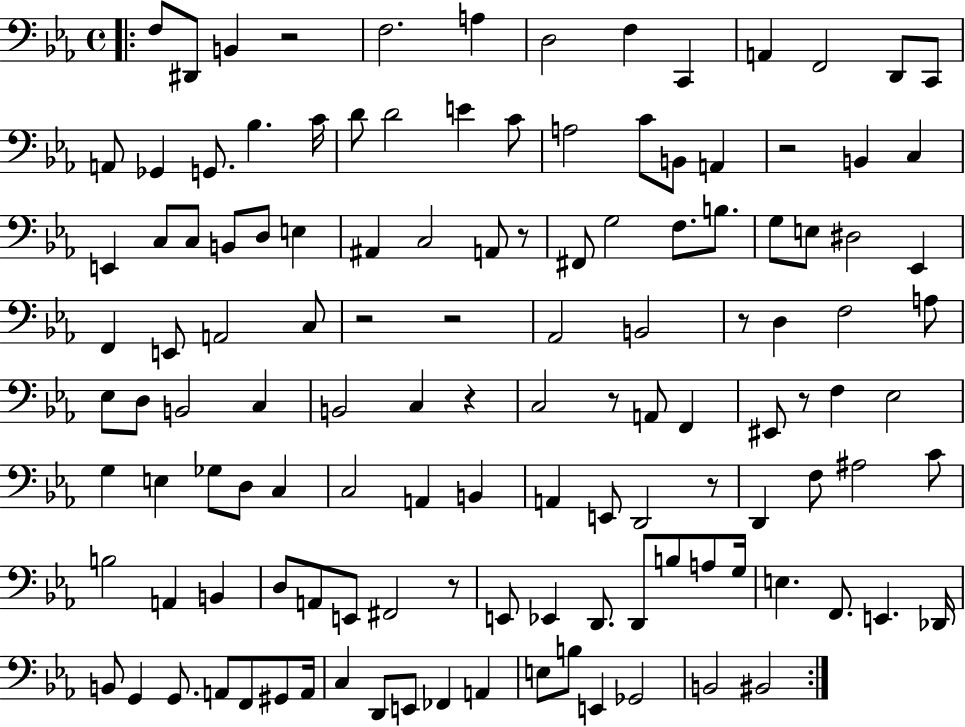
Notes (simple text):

F3/e D#2/e B2/q R/h F3/h. A3/q D3/h F3/q C2/q A2/q F2/h D2/e C2/e A2/e Gb2/q G2/e. Bb3/q. C4/s D4/e D4/h E4/q C4/e A3/h C4/e B2/e A2/q R/h B2/q C3/q E2/q C3/e C3/e B2/e D3/e E3/q A#2/q C3/h A2/e R/e F#2/e G3/h F3/e. B3/e. G3/e E3/e D#3/h Eb2/q F2/q E2/e A2/h C3/e R/h R/h Ab2/h B2/h R/e D3/q F3/h A3/e Eb3/e D3/e B2/h C3/q B2/h C3/q R/q C3/h R/e A2/e F2/q E#2/e R/e F3/q Eb3/h G3/q E3/q Gb3/e D3/e C3/q C3/h A2/q B2/q A2/q E2/e D2/h R/e D2/q F3/e A#3/h C4/e B3/h A2/q B2/q D3/e A2/e E2/e F#2/h R/e E2/e Eb2/q D2/e. D2/e B3/e A3/e G3/s E3/q. F2/e. E2/q. Db2/s B2/e G2/q G2/e. A2/e F2/e G#2/e A2/s C3/q D2/e E2/e Fb2/q A2/q E3/e B3/e E2/q Gb2/h B2/h B#2/h